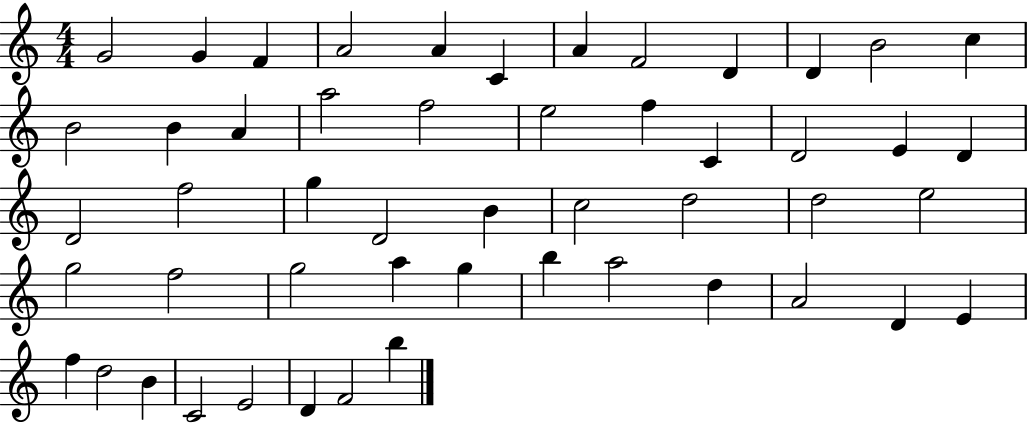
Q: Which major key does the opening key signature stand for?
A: C major